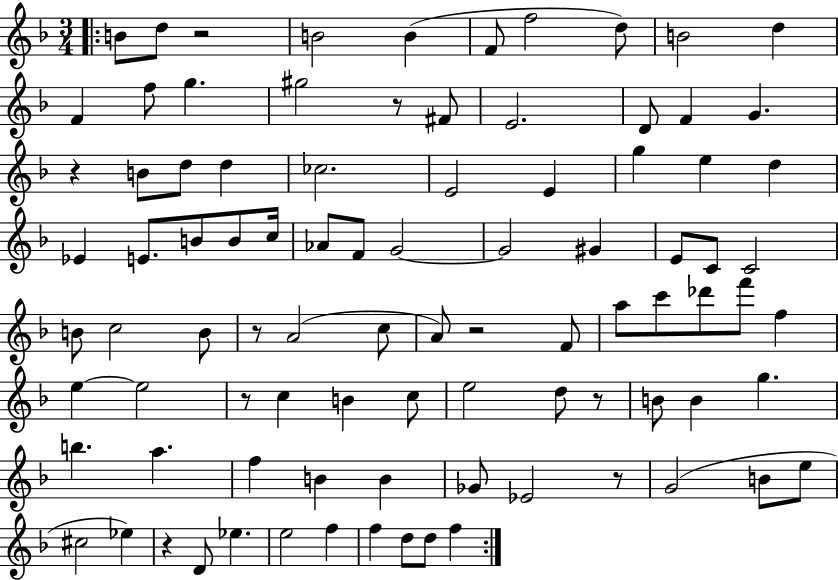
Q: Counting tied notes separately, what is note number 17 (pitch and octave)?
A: F4